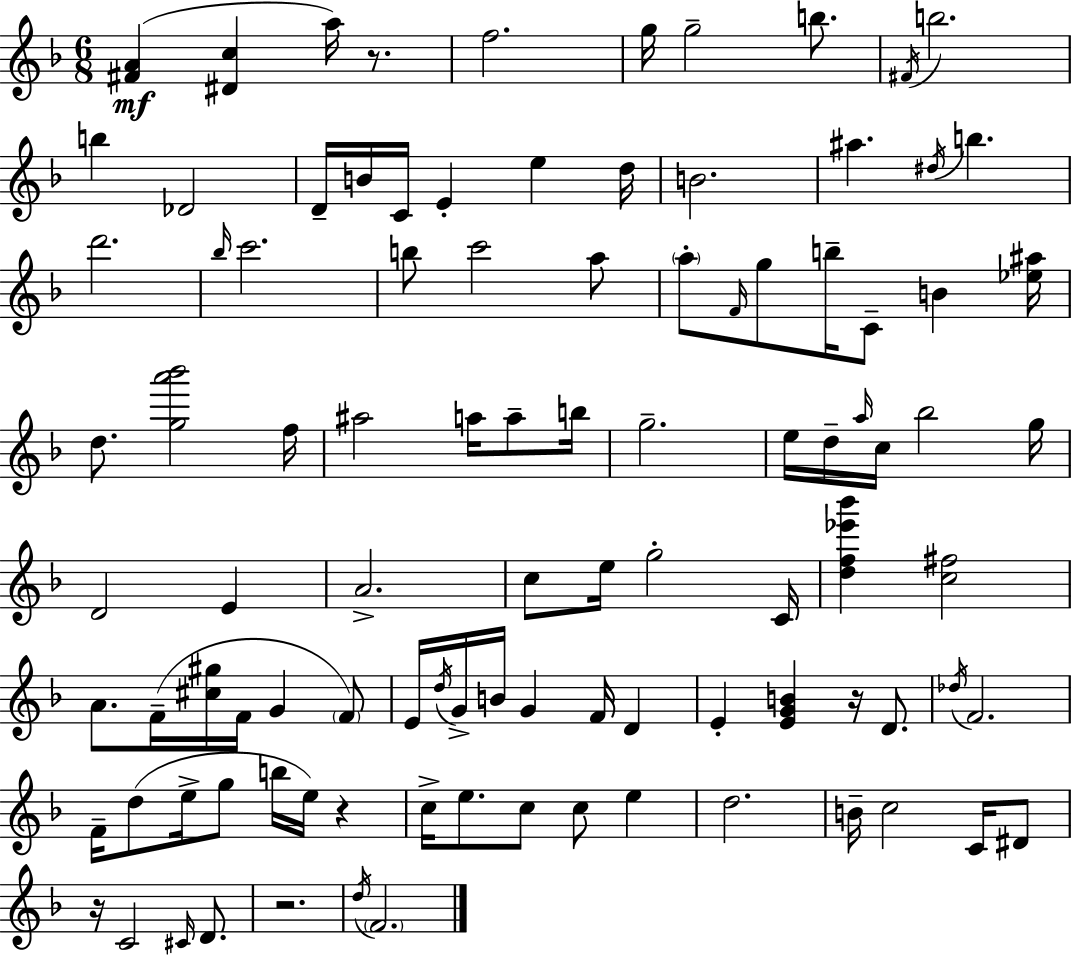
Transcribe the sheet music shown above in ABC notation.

X:1
T:
M:6/8
L:1/8
K:F
(!mf![^FA]2 [^Dc]2 a/2) z3/2 | f6 | g/2 !tenuto!g4 =b3/2 | {/^F/2} =b6 |
=b2 _D4 | !tenuto!D/2 =B/2 C/2 .E2 e2 d/2 | =B6 | ^a3 {/^d/2} =b3 |
d'6 | {b/2} c'6 | =b c'4 a | .a {F/2} g !tenuto!=b/2 !tenuto!C =B2 [_e^a]/2 |
d3/2 [ga'b']4 f/2 | ^a4 =a/2 !tenuto!=a =b/2 | !tenuto!g6 | e/2 !tenuto!d/2 {a/2} c/2 b4 g/2 |
D4 E2 | !accent!A6 | c e/2 .g4 C/2 | [df_e'b']2 [c^f]4 |
A3/2 (!tenuto!F/2 [^c^g]/2 F/2 =G2 F) | E/2 {/d/2} !accent!G/2 =B/2 G2 F/2 D2 | .E2 [EG=B]2 z/2 D3/2 | {/_d/2} F6 |
!tenuto!F/2 (d !accent!e/2 g =b/2 e/2) z2 | !accent!c/2 e3/2 c c e2 | d6 | !tenuto!=B/2 c4 C/2 ^D |
z/2 C4 {^C/2} D3/2 | z6 | {/d/2} F6 |]